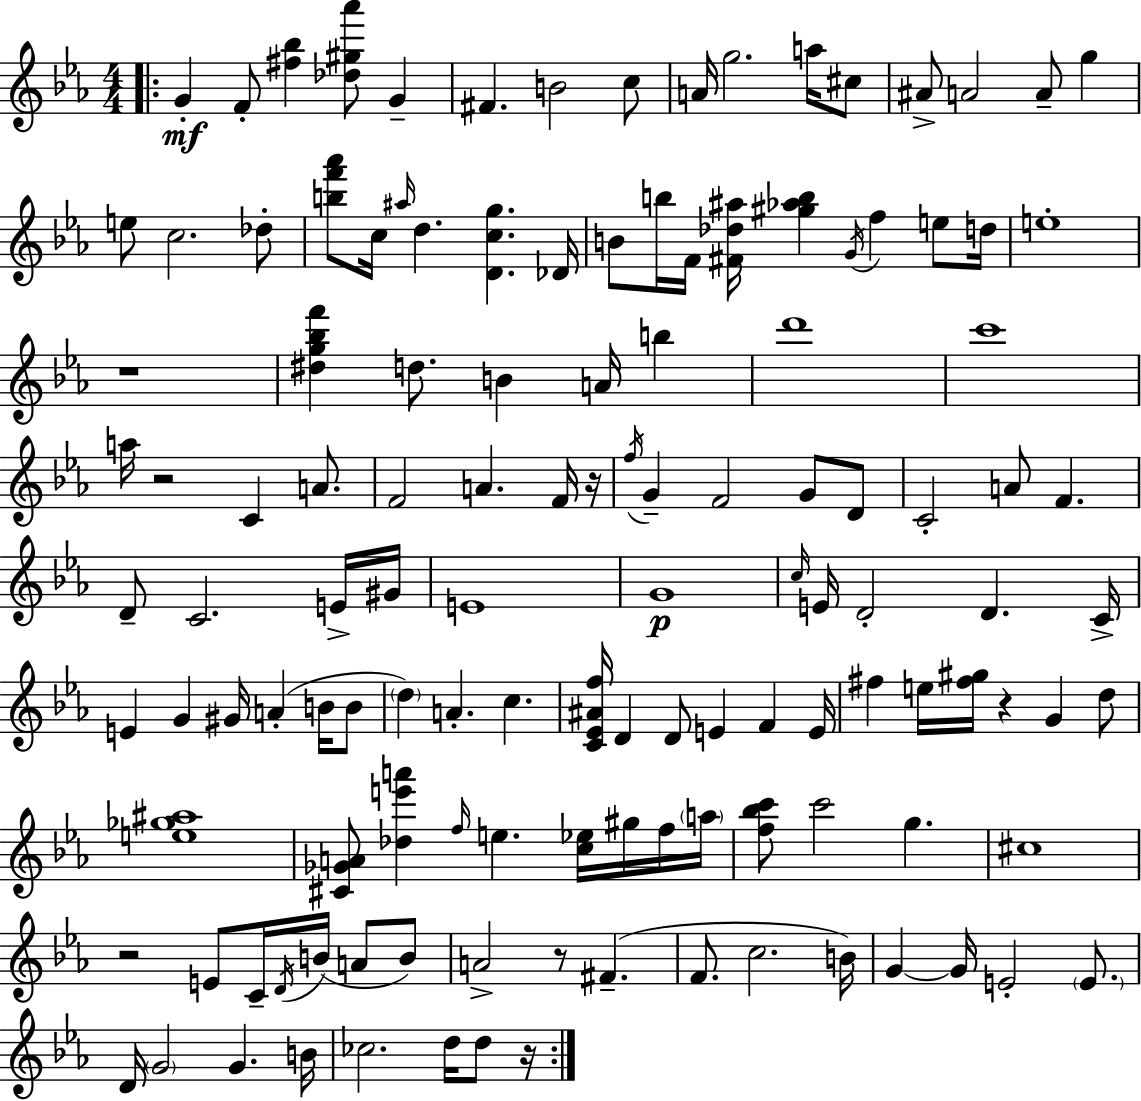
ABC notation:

X:1
T:
M:4/4
L:1/8
K:Eb
|: !mf!.G2 .F [^fb]2 [_d^ga'] !tenuto!=G2 | ^F3 =B4 c | =A/2 g6 =a/2 ^c | !accent!^A =A4 !tenuto!=A g2 |
=e c6 ._d | [=bf'a'] c/2 {^a/2} d3 [Dcg]3 _D/2 | =B =b/2 F/2 [^F_d^a]/2 [^g_a=b]2 {/=G/2} =f2 =e =d/2 | .=e8 |
z8 | [^dgbf']2 =d3/2 =B2 =A/2 =b2 | d'8 | c'8 |
=a/2 z4 C2 =A3/2 | F4 =A3 F/2 z/2 | {/f/2} !tenuto!G2 F4 G D | .C4 =A F3 |
!tenuto!D C6 !accent!=E/2 ^G/2 | =E8 | !p!G8 | {c/2} =E/2 .D4 D3 !accent!C/2 |
=E2 G2 ^G/2 (.=A2 =B/2 =B | d2) .=A3 c3 | [CE^Af]/2 D2 D =E2 F2 =E/2 | ^f2 =e/2 [^f^g]/2 z2 =G2 d |
[=e_g^a]8 | [^C_G=A] [_d=e'=a']2 {f/2} =e3 [=c_e]/2 ^g/2 f/2 =a/2 | [fbc'] c'4 g3 | ^c8 |
z4 =E !tenuto!C/2 {/D/2} (=B/2 =A =B) | !accent!=A4 z (!tenuto!^F3 | F3/2 c6 =B/2) | G2- G/2 .=E4 =E3/2 |
D/2 G4 G3 =B/2 | _c6 d/2 d z/2 :|